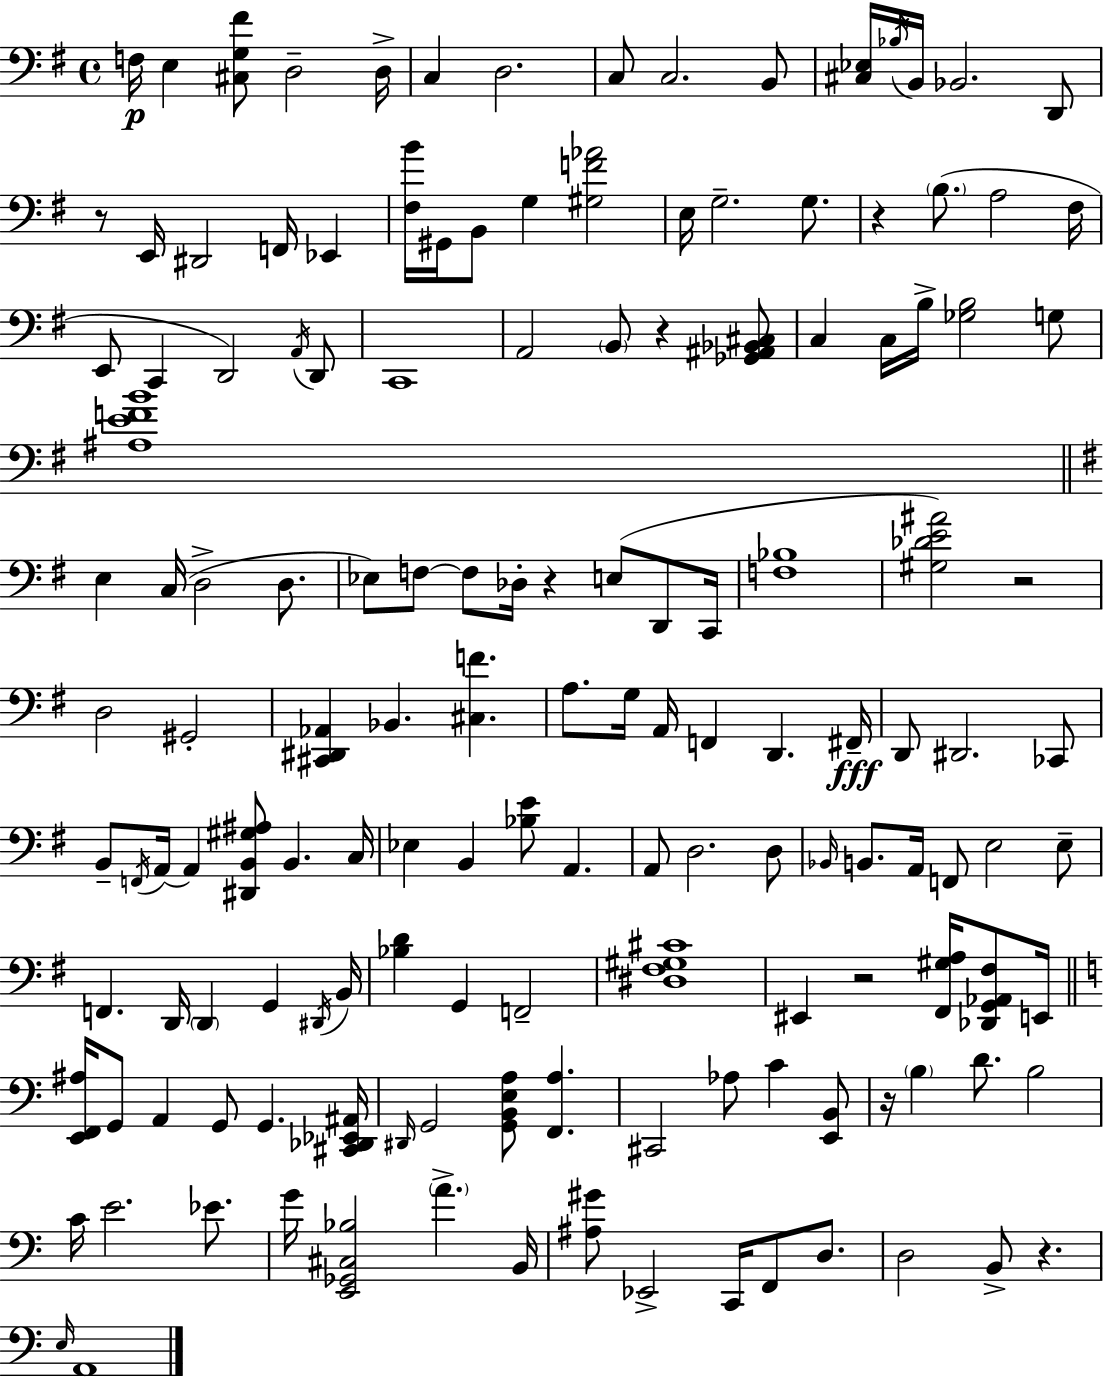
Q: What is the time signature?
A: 4/4